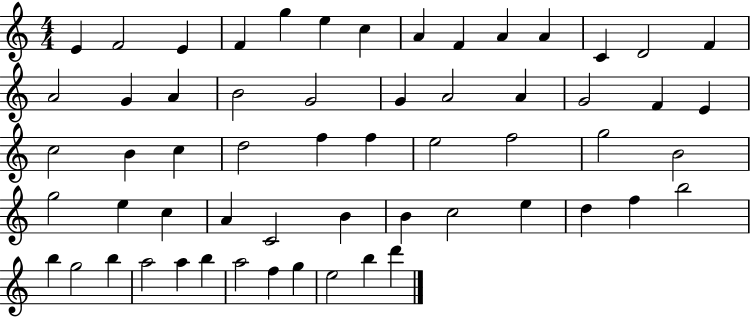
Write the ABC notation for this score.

X:1
T:
M:4/4
L:1/8
K:C
E2 F4 E2 | F2 g2 e2 c2 | A2 F2 A2 A2 | C2 D4 F2 |
A4 G2 A2 | B4 G4 | G2 A4 A2 | G4 F2 E2 |
c4 B2 c2 | d4 f2 f2 | e4 f4 | g4 B4 |
g4 e2 c2 | A2 C4 B2 | B2 c4 e2 | d2 f2 b4 |
b2 g4 b2 | a4 a2 b2 | a4 f2 g2 | e4 b2 d'2 |]